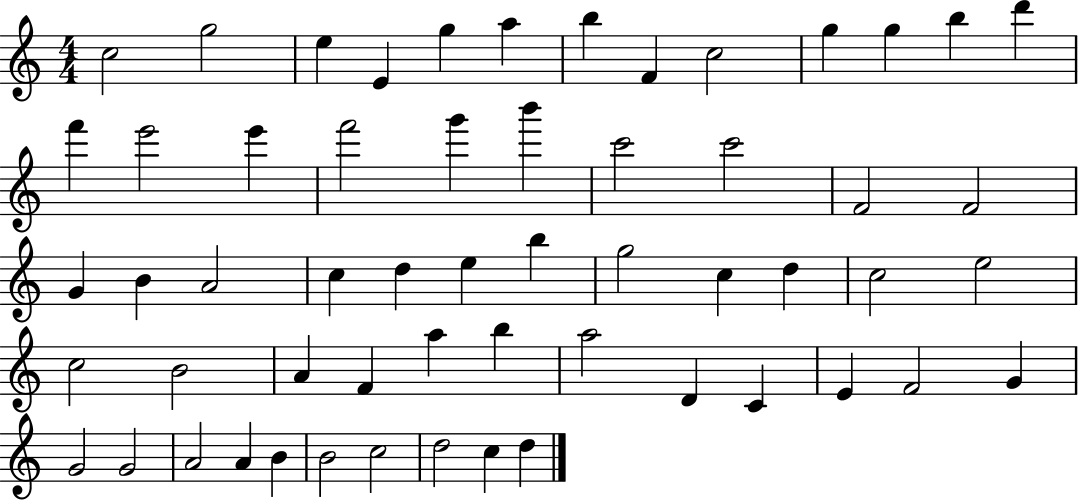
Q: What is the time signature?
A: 4/4